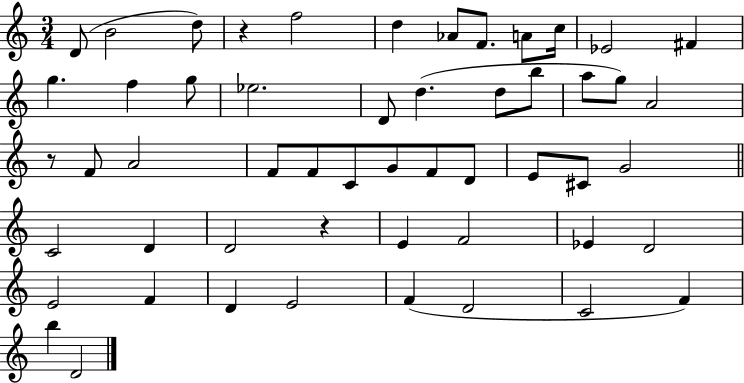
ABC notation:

X:1
T:
M:3/4
L:1/8
K:C
(D B4 d) | z2 f4 | d2 _A F3/2 =A c/2 | _E4 ^F2 |
g3 f2 g | _e6 | D (d3 d b | a g) A4 |
z F A4 | F F C G F D | E ^C G4 ||
K:C
C4 D2 | D4 z2 | E2 F4 | _E2 D4 |
E4 F2 | D2 E4 | (F2 D4 | C4 F2) |
b2 D4 |]